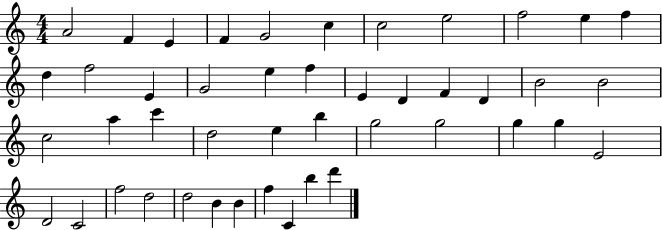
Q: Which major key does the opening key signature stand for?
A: C major